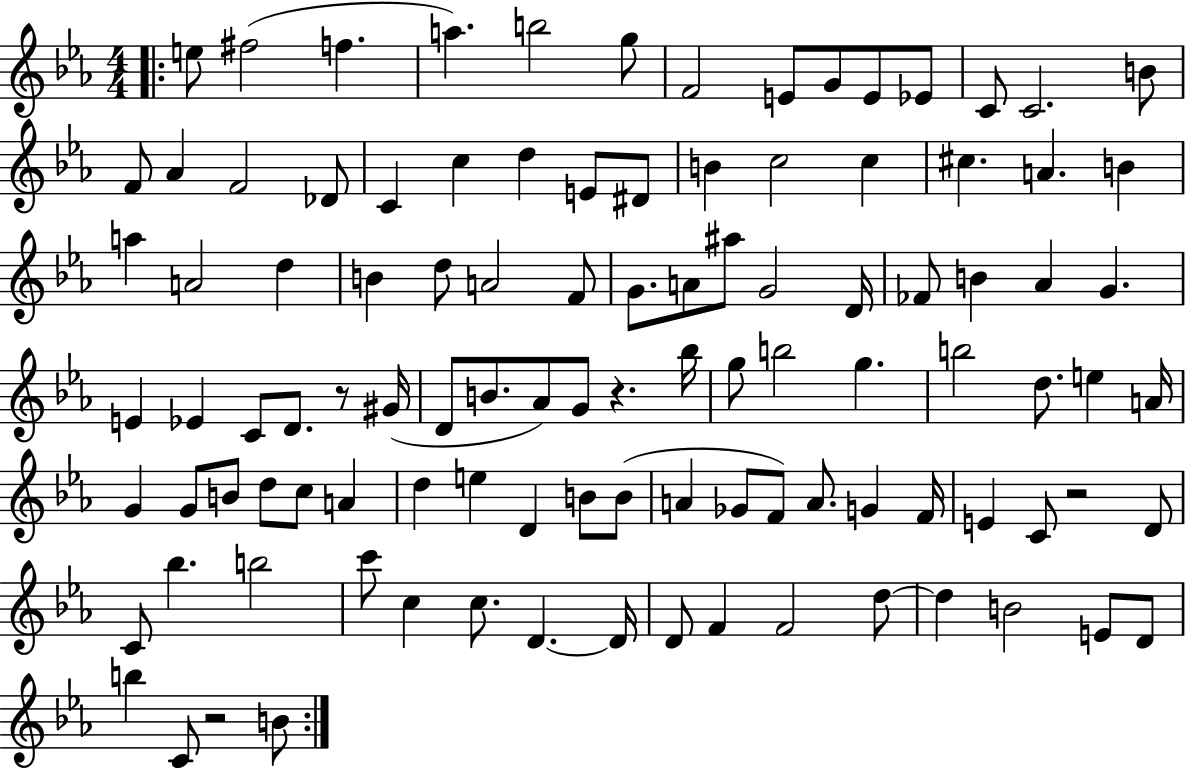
{
  \clef treble
  \numericTimeSignature
  \time 4/4
  \key ees \major
  \repeat volta 2 { \bar ".|:" e''8 fis''2( f''4. | a''4.) b''2 g''8 | f'2 e'8 g'8 e'8 ees'8 | c'8 c'2. b'8 | \break f'8 aes'4 f'2 des'8 | c'4 c''4 d''4 e'8 dis'8 | b'4 c''2 c''4 | cis''4. a'4. b'4 | \break a''4 a'2 d''4 | b'4 d''8 a'2 f'8 | g'8. a'8 ais''8 g'2 d'16 | fes'8 b'4 aes'4 g'4. | \break e'4 ees'4 c'8 d'8. r8 gis'16( | d'8 b'8. aes'8) g'8 r4. bes''16 | g''8 b''2 g''4. | b''2 d''8. e''4 a'16 | \break g'4 g'8 b'8 d''8 c''8 a'4 | d''4 e''4 d'4 b'8 b'8( | a'4 ges'8 f'8) a'8. g'4 f'16 | e'4 c'8 r2 d'8 | \break c'8 bes''4. b''2 | c'''8 c''4 c''8. d'4.~ d'16 | d'8 f'4 f'2 d''8~ | d''4 b'2 e'8 d'8 | \break b''4 c'8 r2 b'8 | }
}